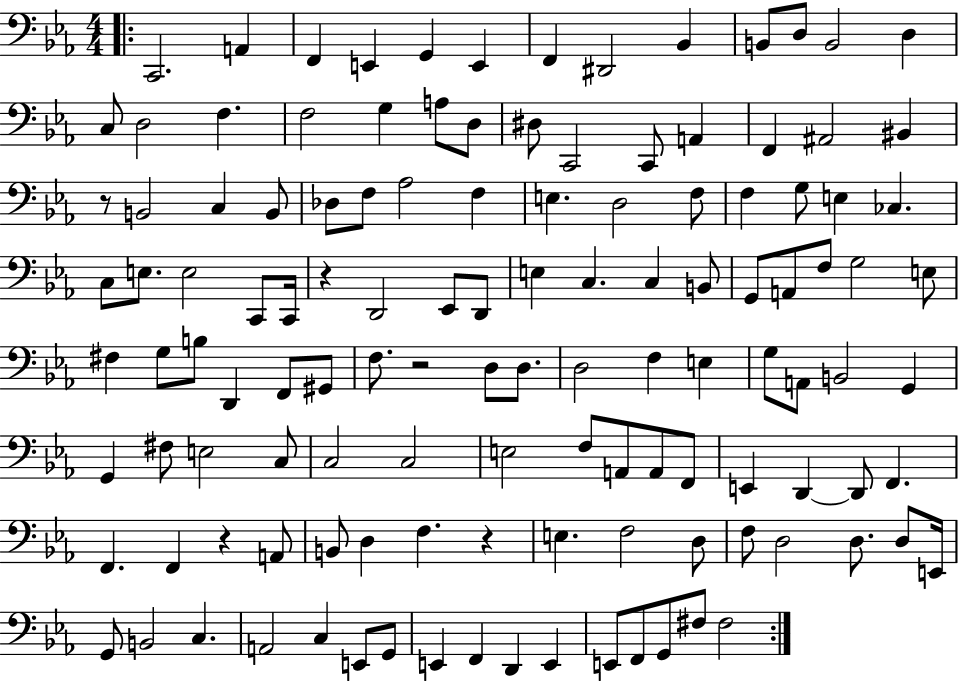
{
  \clef bass
  \numericTimeSignature
  \time 4/4
  \key ees \major
  \repeat volta 2 { \bar ".|:" c,2. a,4 | f,4 e,4 g,4 e,4 | f,4 dis,2 bes,4 | b,8 d8 b,2 d4 | \break c8 d2 f4. | f2 g4 a8 d8 | dis8 c,2 c,8 a,4 | f,4 ais,2 bis,4 | \break r8 b,2 c4 b,8 | des8 f8 aes2 f4 | e4. d2 f8 | f4 g8 e4 ces4. | \break c8 e8. e2 c,8 c,16 | r4 d,2 ees,8 d,8 | e4 c4. c4 b,8 | g,8 a,8 f8 g2 e8 | \break fis4 g8 b8 d,4 f,8 gis,8 | f8. r2 d8 d8. | d2 f4 e4 | g8 a,8 b,2 g,4 | \break g,4 fis8 e2 c8 | c2 c2 | e2 f8 a,8 a,8 f,8 | e,4 d,4~ d,8 f,4. | \break f,4. f,4 r4 a,8 | b,8 d4 f4. r4 | e4. f2 d8 | f8 d2 d8. d8 e,16 | \break g,8 b,2 c4. | a,2 c4 e,8 g,8 | e,4 f,4 d,4 e,4 | e,8 f,8 g,8 fis8 fis2 | \break }
}